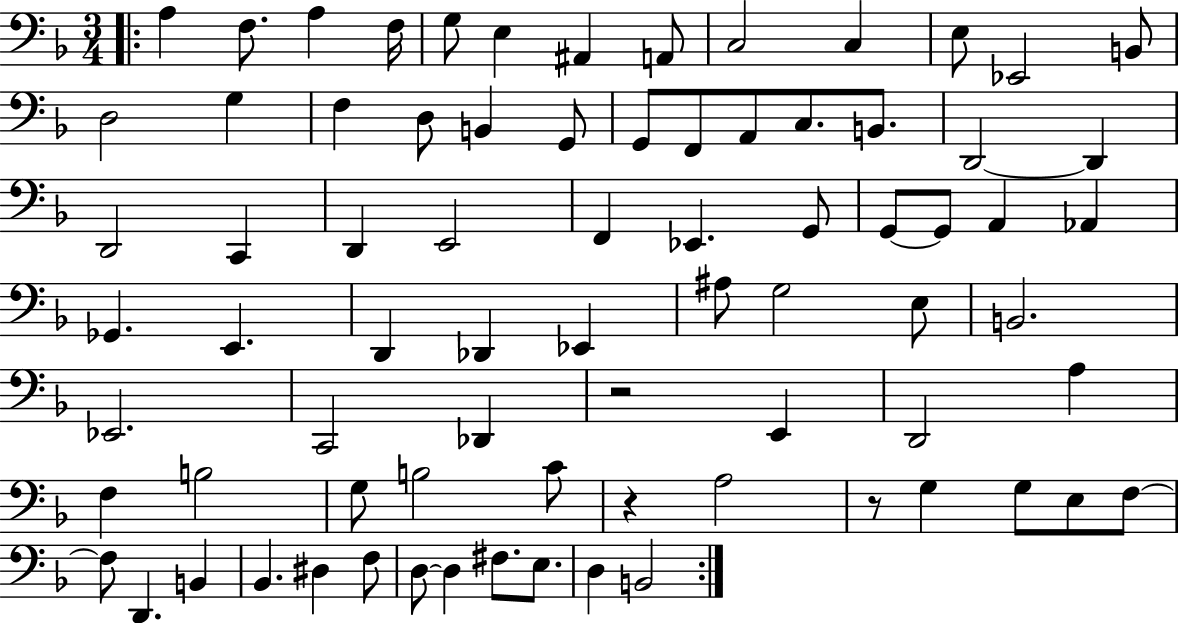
{
  \clef bass
  \numericTimeSignature
  \time 3/4
  \key f \major
  \repeat volta 2 { \bar ".|:" a4 f8. a4 f16 | g8 e4 ais,4 a,8 | c2 c4 | e8 ees,2 b,8 | \break d2 g4 | f4 d8 b,4 g,8 | g,8 f,8 a,8 c8. b,8. | d,2~ d,4 | \break d,2 c,4 | d,4 e,2 | f,4 ees,4. g,8 | g,8~ g,8 a,4 aes,4 | \break ges,4. e,4. | d,4 des,4 ees,4 | ais8 g2 e8 | b,2. | \break ees,2. | c,2 des,4 | r2 e,4 | d,2 a4 | \break f4 b2 | g8 b2 c'8 | r4 a2 | r8 g4 g8 e8 f8~ | \break f8 d,4. b,4 | bes,4. dis4 f8 | d8~ d4 fis8. e8. | d4 b,2 | \break }
}